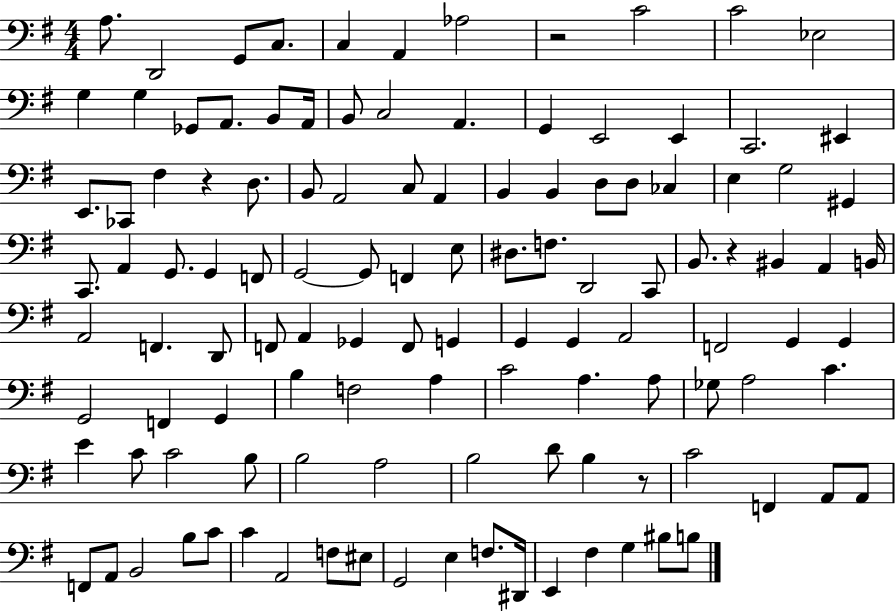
A3/e. D2/h G2/e C3/e. C3/q A2/q Ab3/h R/h C4/h C4/h Eb3/h G3/q G3/q Gb2/e A2/e. B2/e A2/s B2/e C3/h A2/q. G2/q E2/h E2/q C2/h. E#2/q E2/e. Cb2/e F#3/q R/q D3/e. B2/e A2/h C3/e A2/q B2/q B2/q D3/e D3/e Cb3/q E3/q G3/h G#2/q C2/e. A2/q G2/e. G2/q F2/e G2/h G2/e F2/q E3/e D#3/e. F3/e. D2/h C2/e B2/e. R/q B#2/q A2/q B2/s A2/h F2/q. D2/e F2/e A2/q Gb2/q F2/e G2/q G2/q G2/q A2/h F2/h G2/q G2/q G2/h F2/q G2/q B3/q F3/h A3/q C4/h A3/q. A3/e Gb3/e A3/h C4/q. E4/q C4/e C4/h B3/e B3/h A3/h B3/h D4/e B3/q R/e C4/h F2/q A2/e A2/e F2/e A2/e B2/h B3/e C4/e C4/q A2/h F3/e E#3/e G2/h E3/q F3/e. D#2/s E2/q F#3/q G3/q B#3/e B3/e